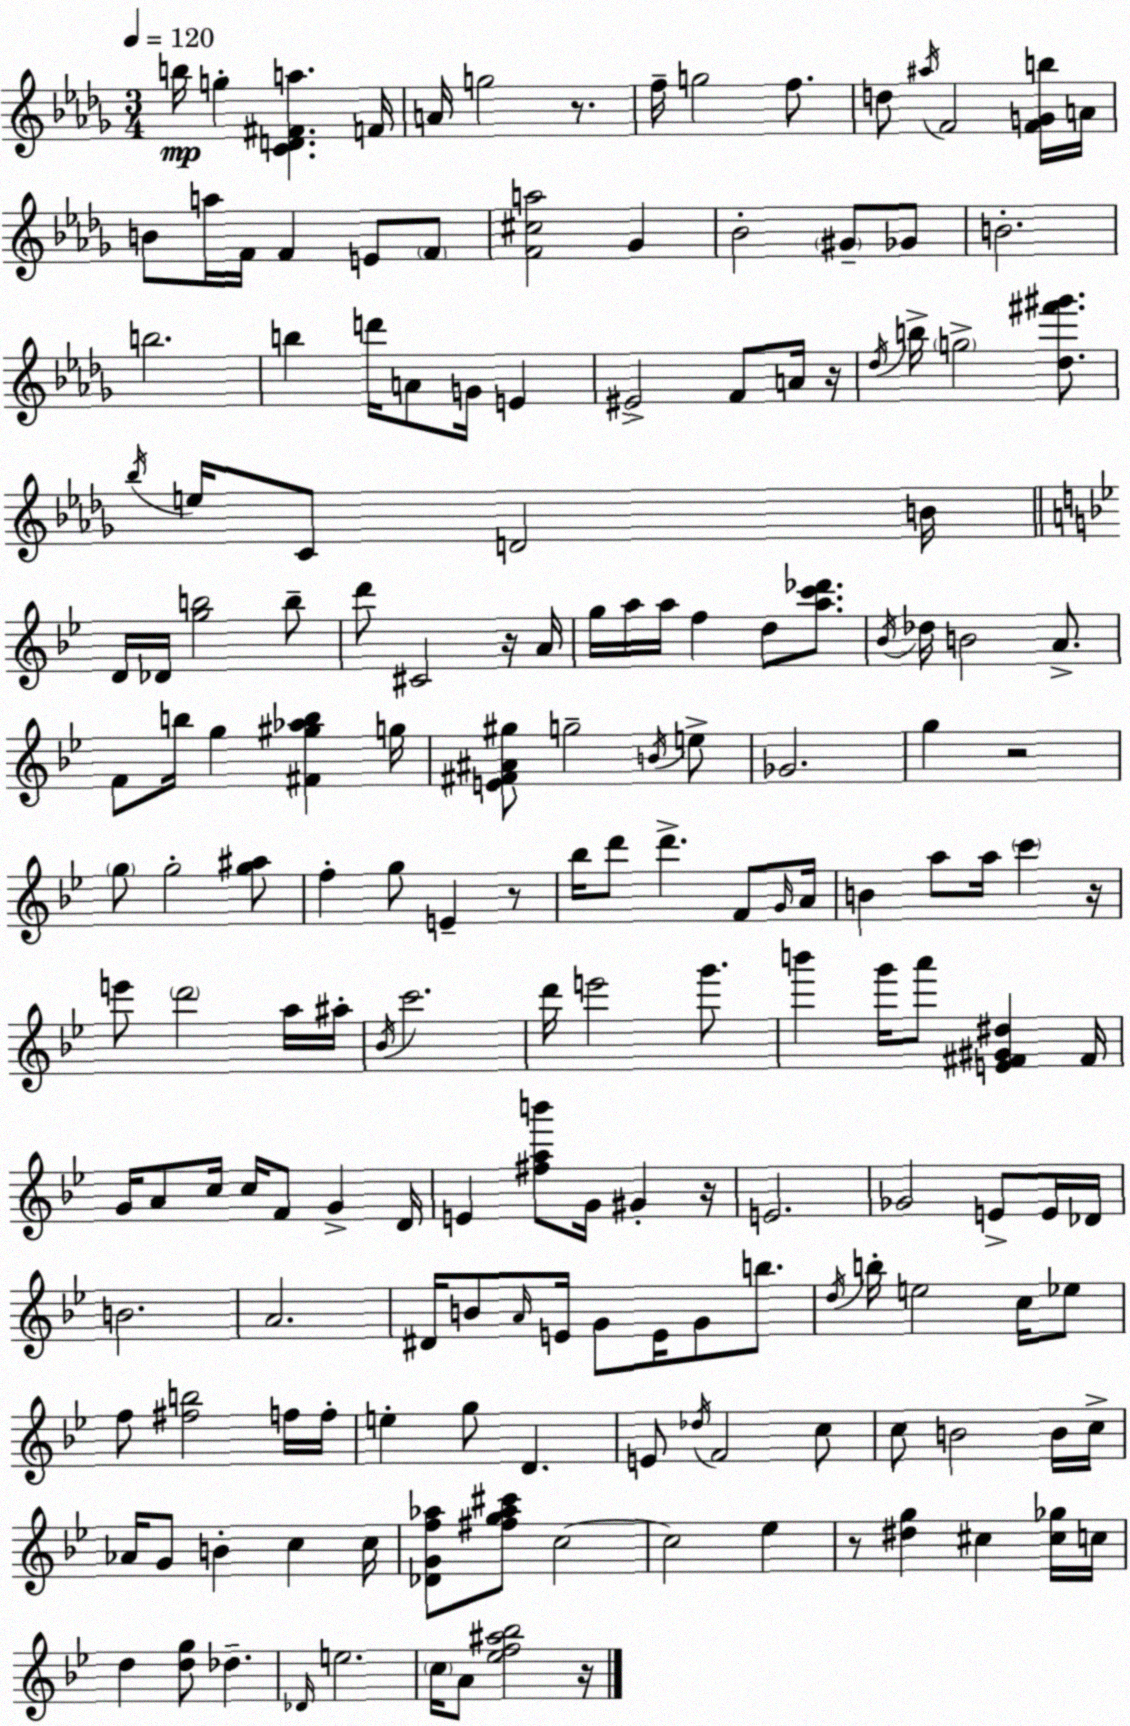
X:1
T:
M:3/4
L:1/8
Q:1/4=120
K:Bbm
!mp!=b/2 .=g2 [C=D^F=a]3 =F/2 | =A/2 =g4 z3/2 | !tenuto!f/2 =g4 f3/2 | =d {/^a/2} F4 [F=G=b]/2 =A/2 |
=B =a/2 F/2 F2 =E F | [F^c=a]4 G2 | .B4 !tenuto!^G _G | .=B6 |
=b6 | =b2 =d'/2 =A =G/2 =E2 | !accent!^E4 F =A/2 z/2 | {/d/2} !accent!=b/2 !accent!=g4 [d^f'^g']3/2 |
{/b/2} =e/2 C =D4 =B/2 ||
K:Gm
D/2 _D/2 [g=b]4 !tenuto!=b | d' ^C4 z/2 A/2 | g/2 a/2 a/2 f2 d [ac'_d']3/2 | {/B/2} _d/2 =B4 !accent!A3/2 |
F =b/2 g2 [^F^g_a=b]2 =g/2 | [=E^F^A^g] !tenuto!=g4 {/=B/2} !accent!=e | _G6 | g2 z4 |
g .g4 [g^a] | .f2 g !tenuto!=E2 z | b/2 d' !accent!d'3 F {G/2} A/2 | =B2 a a/2 c'2 z/2 |
=e' d'4 a/2 .^a/2 | {/B/2} c'6 | d'/2 =e'4 g'3/2 | =b'2 g'/2 a' [=E^F^G^d]2 ^F/2 |
G/2 A c/2 c/2 F !accent!G2 D/2 | =E2 [^fa=b'] G/2 .^G2 z/2 | =E6 | _G4 !accent!=E =E/2 _D/2 |
=B6 | A6 | ^D/2 =B {A/2} =E/2 G =E/2 G =b3/2 | {/d/2} .=b/2 =e4 c/2 _e |
f [^f=b]4 =f/2 .=f/2 | .=e2 g D3 | =E {/_d/2} F4 c | c =B4 =B/2 !accent!c/2 |
_A/2 G .=B2 c2 c/2 | [_DGf_a] [^fg_a^c'] =c4- | c4 e2 | z [^dg]2 ^c2 [^c_g]/2 =c/2 |
d2 [dg] !tenuto!_d3 | {_D/2} =e6 | c/2 A [ef^ab]4 z/2 |]